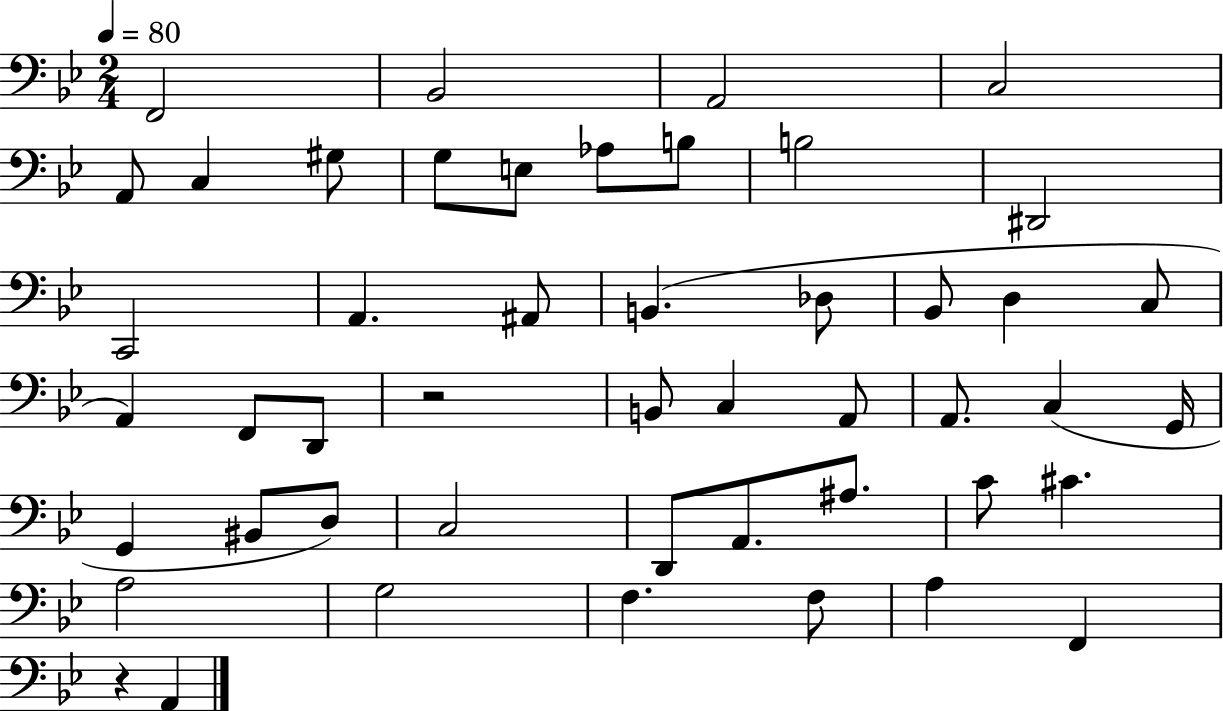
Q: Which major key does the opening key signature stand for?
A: Bb major